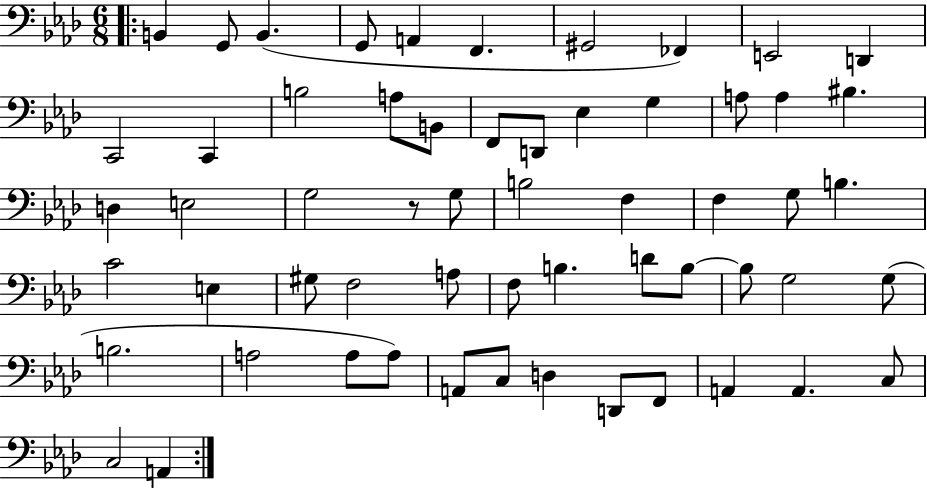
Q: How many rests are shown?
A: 1